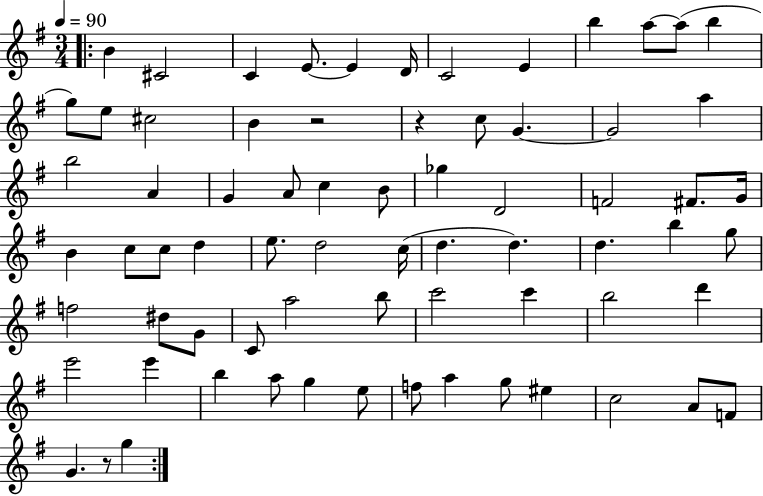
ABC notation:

X:1
T:
M:3/4
L:1/8
Q:1/4=90
K:G
|: B2 ^C4 | C2 E3/2- E2 D/2 | C4 E2 | b2 a- (a b2 |
g) e ^c4 | B2 z4 | z2 c G3- | G4 a2 |
b4 A2 | G2 A c2 B | _g2 D4 | =F4 ^F3/2 G/2 |
B2 c c d2 | e3/2 d4 (c/2 | d3 d3) | d3 b2 g |
=f4 ^d G | C a4 b | c'4 c'2 | b4 d'2 |
e'4 e'2 | b2 a g2 e | =f a2 g ^e2 | c4 A =F |
G3 z g2 :|